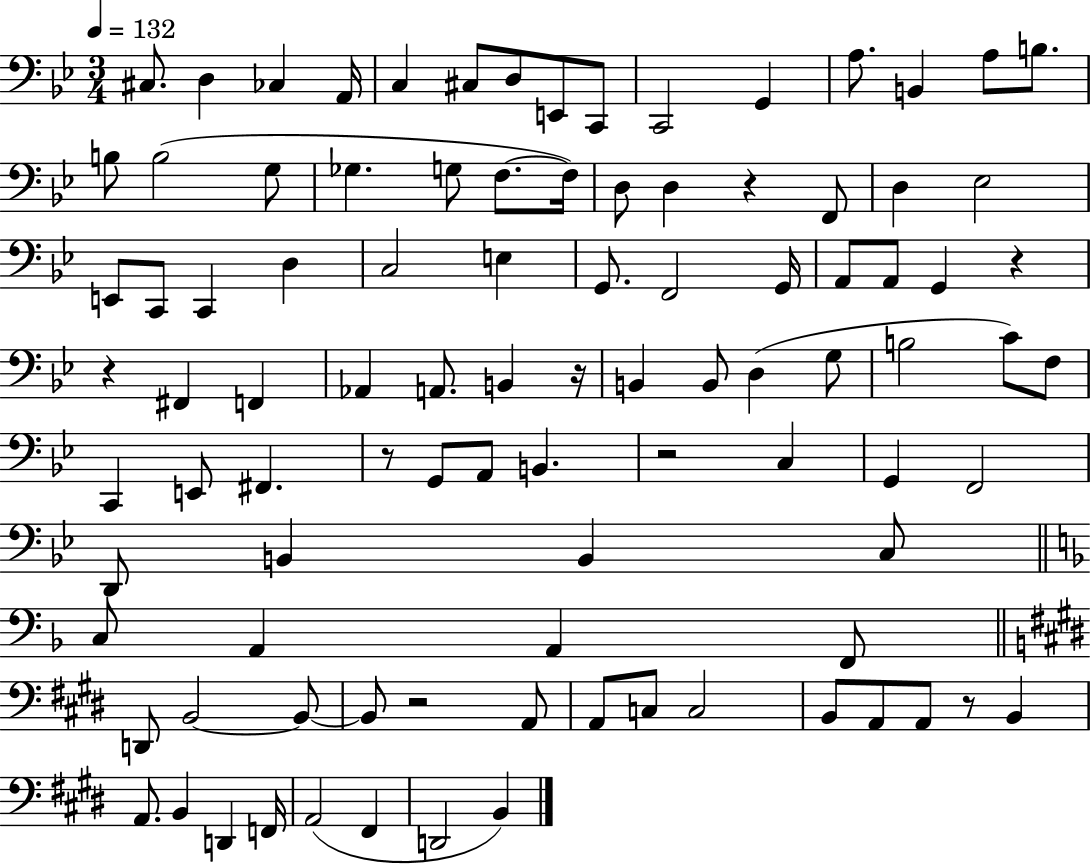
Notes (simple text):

C#3/e. D3/q Cb3/q A2/s C3/q C#3/e D3/e E2/e C2/e C2/h G2/q A3/e. B2/q A3/e B3/e. B3/e B3/h G3/e Gb3/q. G3/e F3/e. F3/s D3/e D3/q R/q F2/e D3/q Eb3/h E2/e C2/e C2/q D3/q C3/h E3/q G2/e. F2/h G2/s A2/e A2/e G2/q R/q R/q F#2/q F2/q Ab2/q A2/e. B2/q R/s B2/q B2/e D3/q G3/e B3/h C4/e F3/e C2/q E2/e F#2/q. R/e G2/e A2/e B2/q. R/h C3/q G2/q F2/h D2/e B2/q B2/q C3/e C3/e A2/q A2/q F2/e D2/e B2/h B2/e B2/e R/h A2/e A2/e C3/e C3/h B2/e A2/e A2/e R/e B2/q A2/e. B2/q D2/q F2/s A2/h F#2/q D2/h B2/q